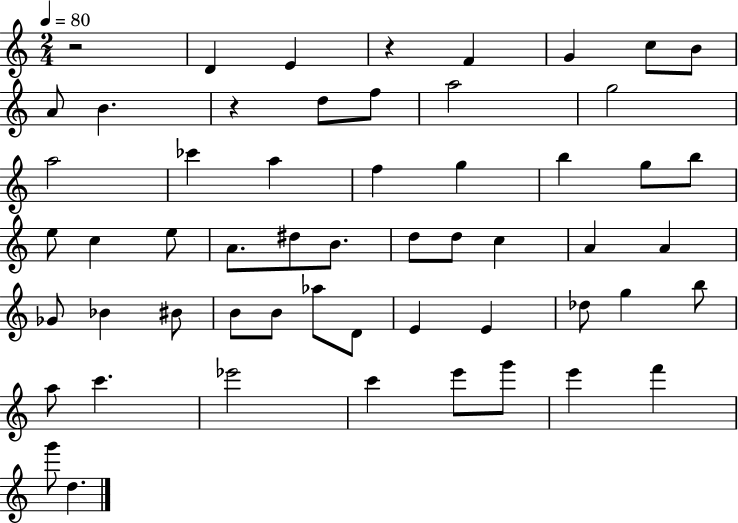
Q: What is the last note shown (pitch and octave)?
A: D5